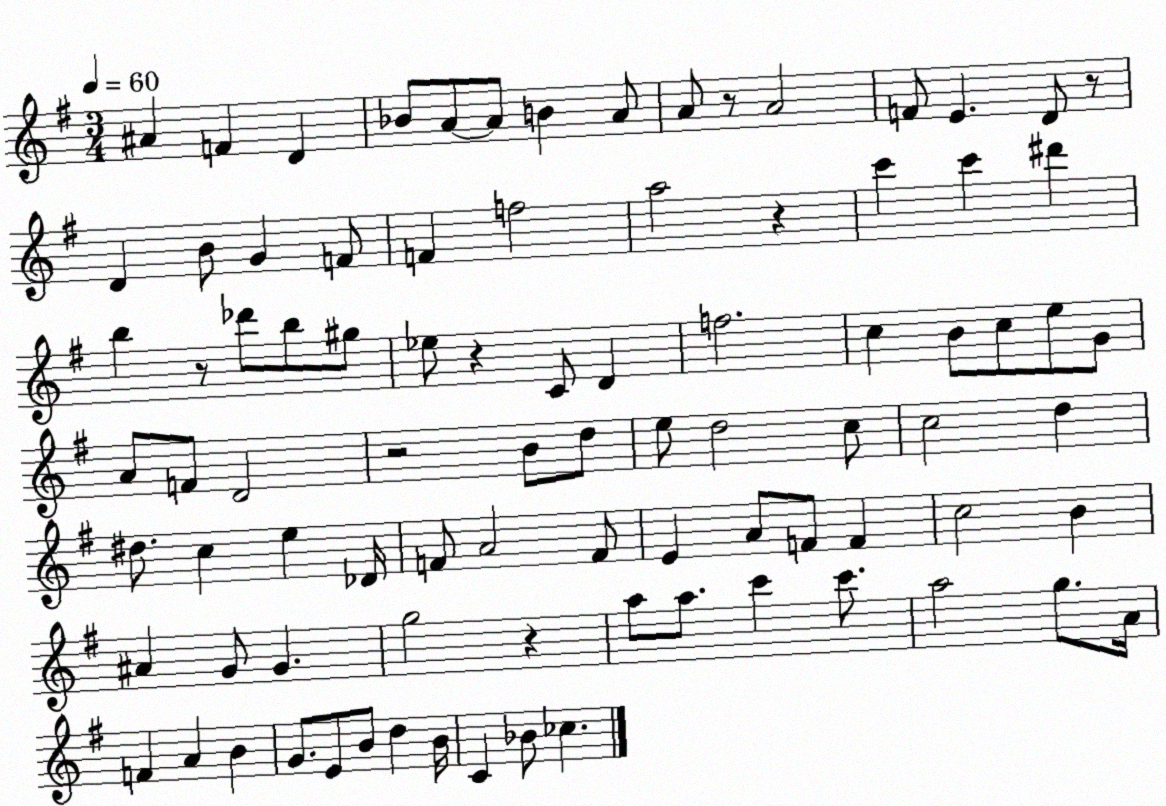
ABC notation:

X:1
T:
M:3/4
L:1/8
Q:1/4=60
K:G
^A2 =F2 D2 | _B A- A =B2 A | A z A4 | =F E3 D z |
D2 B G2 =F | =F2 =f4 | a4 z2 | c'2 c'2 ^d'2 |
b2 z _d' b ^g | _e z2 C D2 | =f6 | c2 B c e G |
A =F D4 | z4 B d | e d4 c | c4 d2 |
^d3/2 c2 e2 _D/2 | =F A4 =F | E2 A =F =F2 | c4 B2 |
^A2 G G3 | g4 z2 | a a3/2 c'2 c'3/2 | a4 g3/2 A/2 |
=F2 A2 B2 | G3/2 E B d2 B/2 | C2 _B _c3 |]